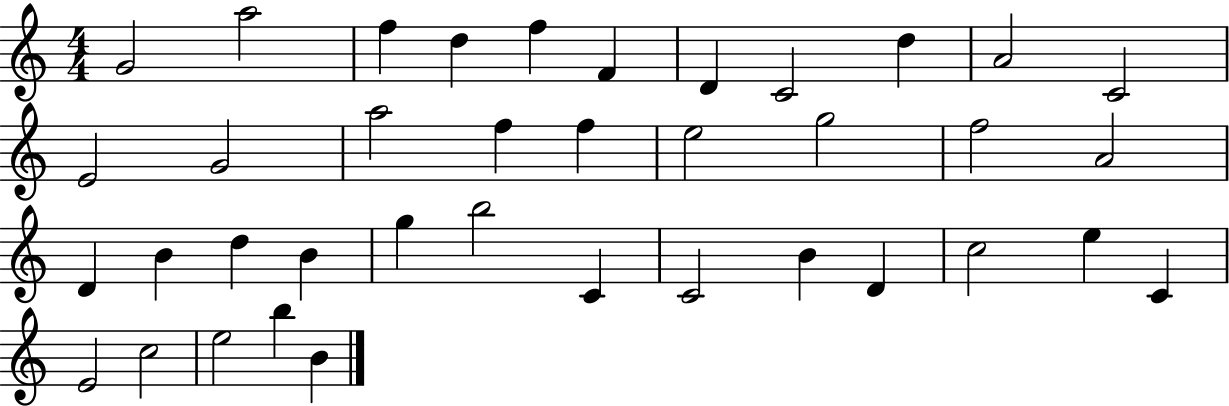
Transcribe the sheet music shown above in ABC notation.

X:1
T:
M:4/4
L:1/8
K:C
G4 a4 | f2 d2 f2 F2 | D2 C4 d2 | A4 C4 |
E4 G4 | a4 f2 f2 | e4 g4 | f4 A4 |
D2 B2 d2 B2 | g2 b4 C2 | C4 B2 D2 | c4 e2 C2 |
E4 c4 | e4 b2 B2 |]